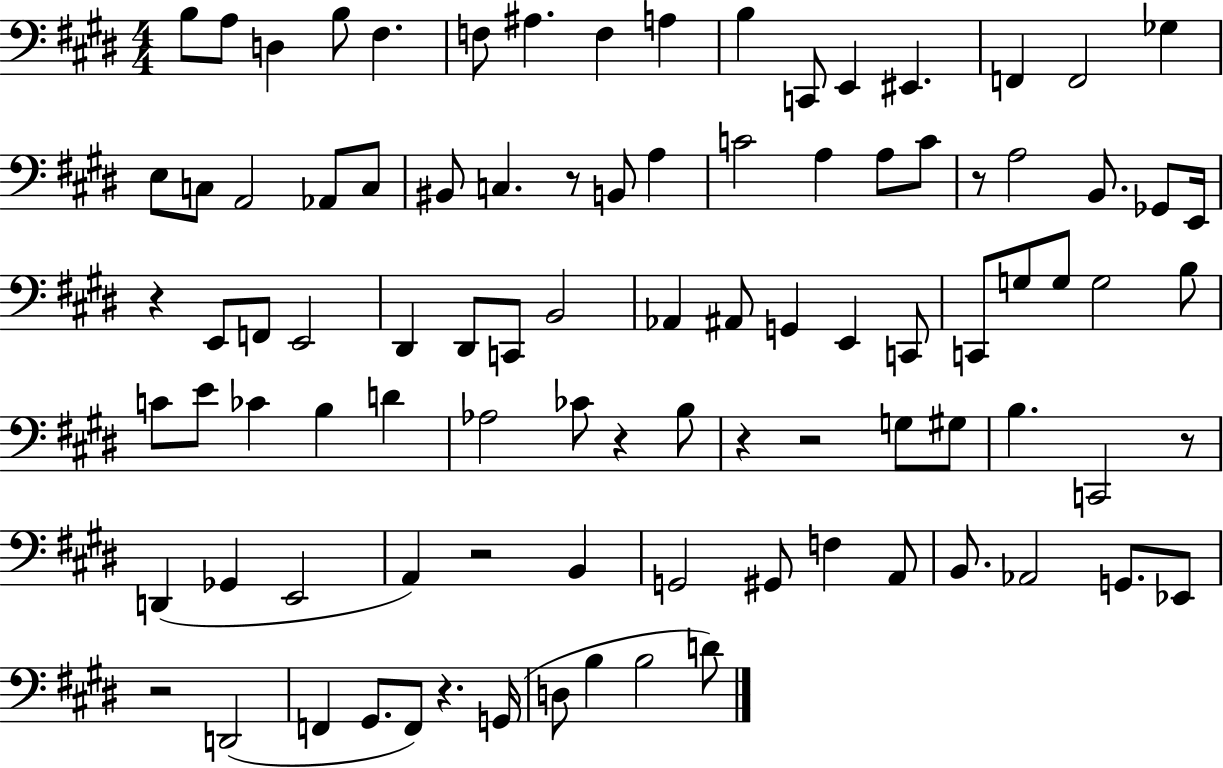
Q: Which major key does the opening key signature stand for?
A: E major